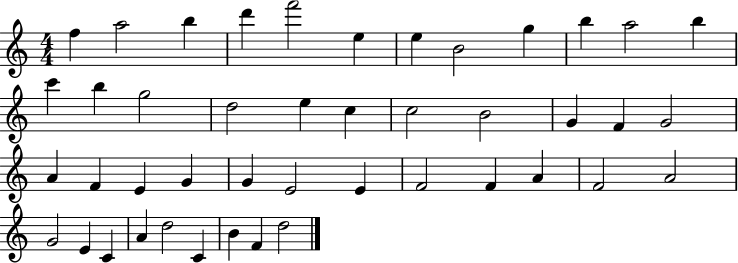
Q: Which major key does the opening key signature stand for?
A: C major